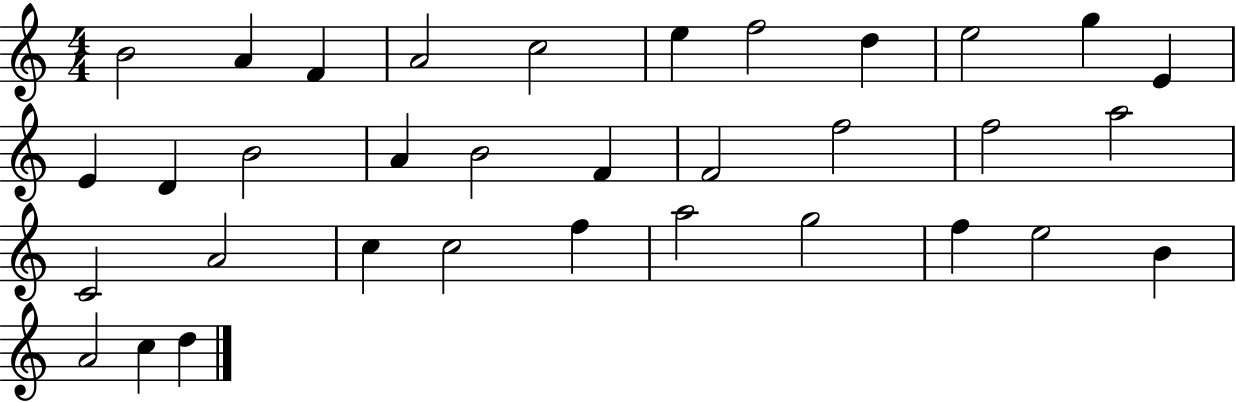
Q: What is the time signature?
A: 4/4